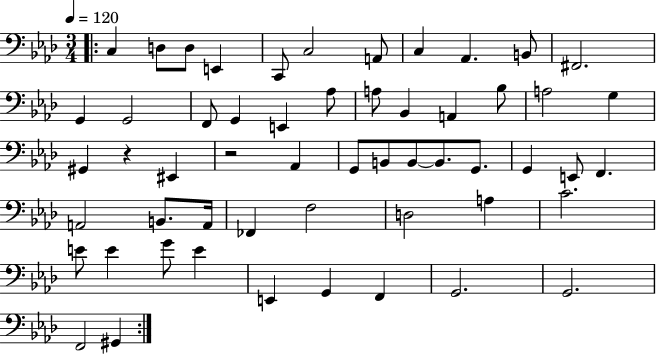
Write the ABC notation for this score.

X:1
T:
M:3/4
L:1/8
Q:1/4=120
K:Ab clef=bass
|: C,2 =D, =D, =E,,2 | C,, C,4 =A,, | C,2 A,,3 =B,, | ^F,,6 |
G,,2 G,,4 | F,, G,,2 =E,,2 A, | =A, B,,2 =A,,2 B, | =A,4 G,2 |
^G,,2 z2 ^E,,2 | z4 A,,2 | G,, =B,, =B,,- =B,,3/2 G,,3/2 | G,,2 =E,, F,,3 |
=A,,4 =B,,3/2 =A,,/2 | _F,,2 =F,4 | =D,4 =A,2 | C6 |
=E =E2 G =E2 | =E,,2 G,,2 F,,2 | G,,6 | G,,6 |
F,,4 ^G,,2 :|